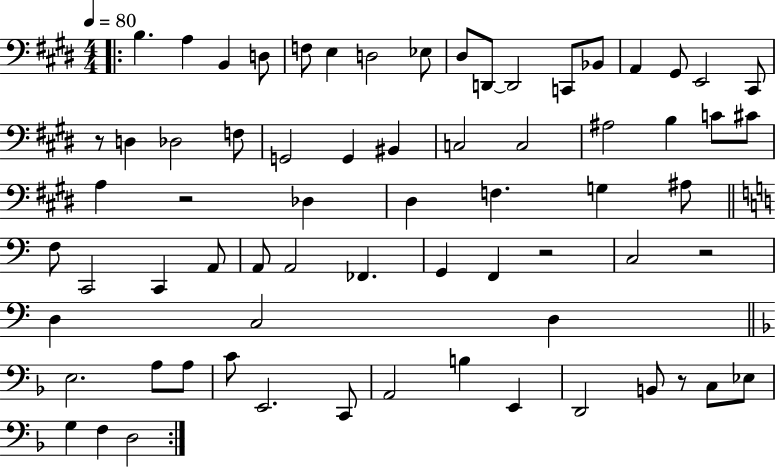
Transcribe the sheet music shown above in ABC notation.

X:1
T:
M:4/4
L:1/8
Q:1/4=80
K:E clef=bass
|: B,3 A,2 B,,2 =D, | =F, E,2 =D,4 _E, | D, =D,,- =D,,4 =C,, _B,, | A,,2 G,, E,,4 C,, |
z =D,2 _D,4 =F, | =G,,4 =G,,2 ^B,,2 | =C,4 =C,4 | ^A,4 B,2 =C ^C |
A,2 z4 _D,2 | D,2 =F,3 =G,2 ^A, ||
K:C clef=bass
F, C,,4 C,,2 A,, | A,, A,,4 _F,,3 | G,,2 F,,2 z4 | C,4 z4 |
D,2 C,4 D,2 ||
K:F clef=bass
E,6 A, A, | C E,,6 C,, | A,,4 =B,2 E,,2 | D,,4 =B,, z C, _E, |
G,2 F,2 D,4 :|